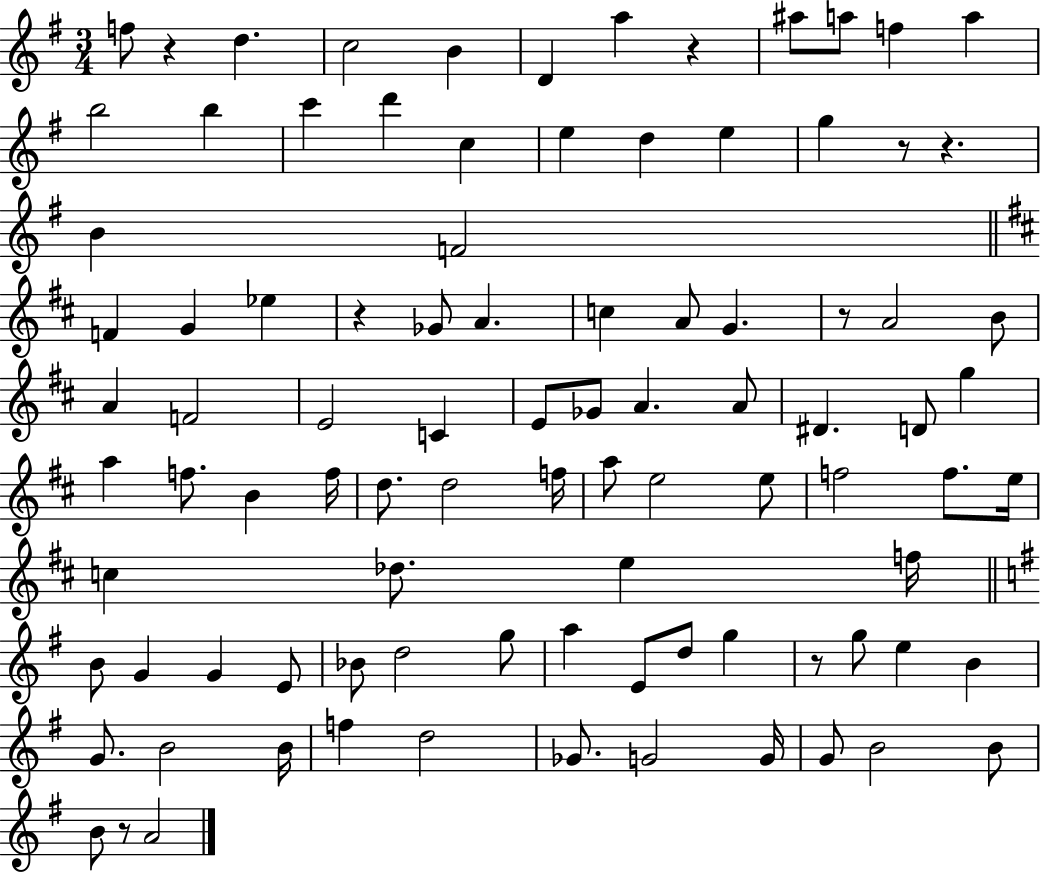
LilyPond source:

{
  \clef treble
  \numericTimeSignature
  \time 3/4
  \key g \major
  f''8 r4 d''4. | c''2 b'4 | d'4 a''4 r4 | ais''8 a''8 f''4 a''4 | \break b''2 b''4 | c'''4 d'''4 c''4 | e''4 d''4 e''4 | g''4 r8 r4. | \break b'4 f'2 | \bar "||" \break \key b \minor f'4 g'4 ees''4 | r4 ges'8 a'4. | c''4 a'8 g'4. | r8 a'2 b'8 | \break a'4 f'2 | e'2 c'4 | e'8 ges'8 a'4. a'8 | dis'4. d'8 g''4 | \break a''4 f''8. b'4 f''16 | d''8. d''2 f''16 | a''8 e''2 e''8 | f''2 f''8. e''16 | \break c''4 des''8. e''4 f''16 | \bar "||" \break \key g \major b'8 g'4 g'4 e'8 | bes'8 d''2 g''8 | a''4 e'8 d''8 g''4 | r8 g''8 e''4 b'4 | \break g'8. b'2 b'16 | f''4 d''2 | ges'8. g'2 g'16 | g'8 b'2 b'8 | \break b'8 r8 a'2 | \bar "|."
}